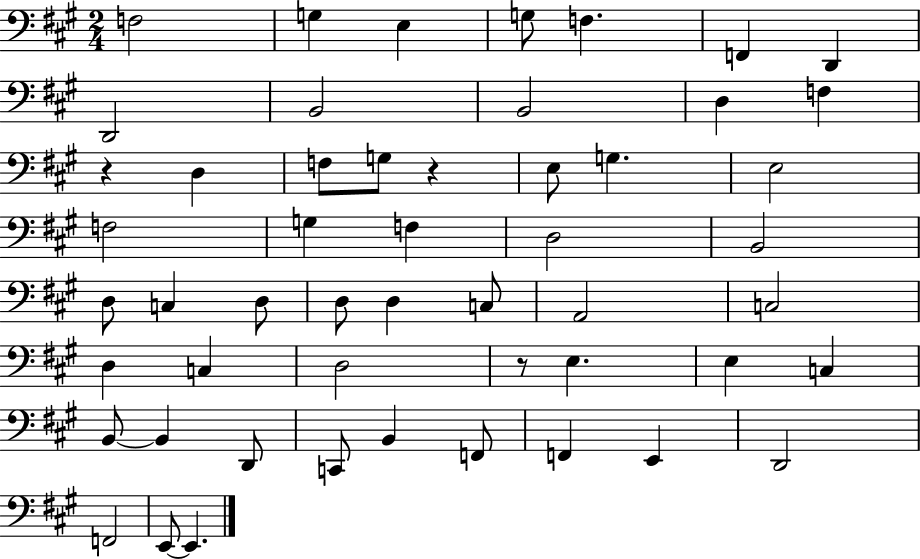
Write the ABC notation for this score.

X:1
T:
M:2/4
L:1/8
K:A clef=bass
=F,4 | =G,2 E,2 | =G, =F,3 | =F,,2 D,,2 |
D,,4 | B,,4 | B,,4 | D,2 =F,2 |
z2 D,2 | =F, =G, z2 | E, =G,3 | E,4 |
=F,4 | =G,2 =F,2 | D,4 | B,,4 |
D, =C,2 D, | D, D,2 =C, | A,,4 | =C,4 |
D,2 =C,2 | D,4 | z E,3 | E,2 =C,2 |
B,,- B,,2 D,, | =C,, B,,2 =F,, | =F,,2 E,,2 | D,,4 |
=F,,4 | E,,- E,,3 |]